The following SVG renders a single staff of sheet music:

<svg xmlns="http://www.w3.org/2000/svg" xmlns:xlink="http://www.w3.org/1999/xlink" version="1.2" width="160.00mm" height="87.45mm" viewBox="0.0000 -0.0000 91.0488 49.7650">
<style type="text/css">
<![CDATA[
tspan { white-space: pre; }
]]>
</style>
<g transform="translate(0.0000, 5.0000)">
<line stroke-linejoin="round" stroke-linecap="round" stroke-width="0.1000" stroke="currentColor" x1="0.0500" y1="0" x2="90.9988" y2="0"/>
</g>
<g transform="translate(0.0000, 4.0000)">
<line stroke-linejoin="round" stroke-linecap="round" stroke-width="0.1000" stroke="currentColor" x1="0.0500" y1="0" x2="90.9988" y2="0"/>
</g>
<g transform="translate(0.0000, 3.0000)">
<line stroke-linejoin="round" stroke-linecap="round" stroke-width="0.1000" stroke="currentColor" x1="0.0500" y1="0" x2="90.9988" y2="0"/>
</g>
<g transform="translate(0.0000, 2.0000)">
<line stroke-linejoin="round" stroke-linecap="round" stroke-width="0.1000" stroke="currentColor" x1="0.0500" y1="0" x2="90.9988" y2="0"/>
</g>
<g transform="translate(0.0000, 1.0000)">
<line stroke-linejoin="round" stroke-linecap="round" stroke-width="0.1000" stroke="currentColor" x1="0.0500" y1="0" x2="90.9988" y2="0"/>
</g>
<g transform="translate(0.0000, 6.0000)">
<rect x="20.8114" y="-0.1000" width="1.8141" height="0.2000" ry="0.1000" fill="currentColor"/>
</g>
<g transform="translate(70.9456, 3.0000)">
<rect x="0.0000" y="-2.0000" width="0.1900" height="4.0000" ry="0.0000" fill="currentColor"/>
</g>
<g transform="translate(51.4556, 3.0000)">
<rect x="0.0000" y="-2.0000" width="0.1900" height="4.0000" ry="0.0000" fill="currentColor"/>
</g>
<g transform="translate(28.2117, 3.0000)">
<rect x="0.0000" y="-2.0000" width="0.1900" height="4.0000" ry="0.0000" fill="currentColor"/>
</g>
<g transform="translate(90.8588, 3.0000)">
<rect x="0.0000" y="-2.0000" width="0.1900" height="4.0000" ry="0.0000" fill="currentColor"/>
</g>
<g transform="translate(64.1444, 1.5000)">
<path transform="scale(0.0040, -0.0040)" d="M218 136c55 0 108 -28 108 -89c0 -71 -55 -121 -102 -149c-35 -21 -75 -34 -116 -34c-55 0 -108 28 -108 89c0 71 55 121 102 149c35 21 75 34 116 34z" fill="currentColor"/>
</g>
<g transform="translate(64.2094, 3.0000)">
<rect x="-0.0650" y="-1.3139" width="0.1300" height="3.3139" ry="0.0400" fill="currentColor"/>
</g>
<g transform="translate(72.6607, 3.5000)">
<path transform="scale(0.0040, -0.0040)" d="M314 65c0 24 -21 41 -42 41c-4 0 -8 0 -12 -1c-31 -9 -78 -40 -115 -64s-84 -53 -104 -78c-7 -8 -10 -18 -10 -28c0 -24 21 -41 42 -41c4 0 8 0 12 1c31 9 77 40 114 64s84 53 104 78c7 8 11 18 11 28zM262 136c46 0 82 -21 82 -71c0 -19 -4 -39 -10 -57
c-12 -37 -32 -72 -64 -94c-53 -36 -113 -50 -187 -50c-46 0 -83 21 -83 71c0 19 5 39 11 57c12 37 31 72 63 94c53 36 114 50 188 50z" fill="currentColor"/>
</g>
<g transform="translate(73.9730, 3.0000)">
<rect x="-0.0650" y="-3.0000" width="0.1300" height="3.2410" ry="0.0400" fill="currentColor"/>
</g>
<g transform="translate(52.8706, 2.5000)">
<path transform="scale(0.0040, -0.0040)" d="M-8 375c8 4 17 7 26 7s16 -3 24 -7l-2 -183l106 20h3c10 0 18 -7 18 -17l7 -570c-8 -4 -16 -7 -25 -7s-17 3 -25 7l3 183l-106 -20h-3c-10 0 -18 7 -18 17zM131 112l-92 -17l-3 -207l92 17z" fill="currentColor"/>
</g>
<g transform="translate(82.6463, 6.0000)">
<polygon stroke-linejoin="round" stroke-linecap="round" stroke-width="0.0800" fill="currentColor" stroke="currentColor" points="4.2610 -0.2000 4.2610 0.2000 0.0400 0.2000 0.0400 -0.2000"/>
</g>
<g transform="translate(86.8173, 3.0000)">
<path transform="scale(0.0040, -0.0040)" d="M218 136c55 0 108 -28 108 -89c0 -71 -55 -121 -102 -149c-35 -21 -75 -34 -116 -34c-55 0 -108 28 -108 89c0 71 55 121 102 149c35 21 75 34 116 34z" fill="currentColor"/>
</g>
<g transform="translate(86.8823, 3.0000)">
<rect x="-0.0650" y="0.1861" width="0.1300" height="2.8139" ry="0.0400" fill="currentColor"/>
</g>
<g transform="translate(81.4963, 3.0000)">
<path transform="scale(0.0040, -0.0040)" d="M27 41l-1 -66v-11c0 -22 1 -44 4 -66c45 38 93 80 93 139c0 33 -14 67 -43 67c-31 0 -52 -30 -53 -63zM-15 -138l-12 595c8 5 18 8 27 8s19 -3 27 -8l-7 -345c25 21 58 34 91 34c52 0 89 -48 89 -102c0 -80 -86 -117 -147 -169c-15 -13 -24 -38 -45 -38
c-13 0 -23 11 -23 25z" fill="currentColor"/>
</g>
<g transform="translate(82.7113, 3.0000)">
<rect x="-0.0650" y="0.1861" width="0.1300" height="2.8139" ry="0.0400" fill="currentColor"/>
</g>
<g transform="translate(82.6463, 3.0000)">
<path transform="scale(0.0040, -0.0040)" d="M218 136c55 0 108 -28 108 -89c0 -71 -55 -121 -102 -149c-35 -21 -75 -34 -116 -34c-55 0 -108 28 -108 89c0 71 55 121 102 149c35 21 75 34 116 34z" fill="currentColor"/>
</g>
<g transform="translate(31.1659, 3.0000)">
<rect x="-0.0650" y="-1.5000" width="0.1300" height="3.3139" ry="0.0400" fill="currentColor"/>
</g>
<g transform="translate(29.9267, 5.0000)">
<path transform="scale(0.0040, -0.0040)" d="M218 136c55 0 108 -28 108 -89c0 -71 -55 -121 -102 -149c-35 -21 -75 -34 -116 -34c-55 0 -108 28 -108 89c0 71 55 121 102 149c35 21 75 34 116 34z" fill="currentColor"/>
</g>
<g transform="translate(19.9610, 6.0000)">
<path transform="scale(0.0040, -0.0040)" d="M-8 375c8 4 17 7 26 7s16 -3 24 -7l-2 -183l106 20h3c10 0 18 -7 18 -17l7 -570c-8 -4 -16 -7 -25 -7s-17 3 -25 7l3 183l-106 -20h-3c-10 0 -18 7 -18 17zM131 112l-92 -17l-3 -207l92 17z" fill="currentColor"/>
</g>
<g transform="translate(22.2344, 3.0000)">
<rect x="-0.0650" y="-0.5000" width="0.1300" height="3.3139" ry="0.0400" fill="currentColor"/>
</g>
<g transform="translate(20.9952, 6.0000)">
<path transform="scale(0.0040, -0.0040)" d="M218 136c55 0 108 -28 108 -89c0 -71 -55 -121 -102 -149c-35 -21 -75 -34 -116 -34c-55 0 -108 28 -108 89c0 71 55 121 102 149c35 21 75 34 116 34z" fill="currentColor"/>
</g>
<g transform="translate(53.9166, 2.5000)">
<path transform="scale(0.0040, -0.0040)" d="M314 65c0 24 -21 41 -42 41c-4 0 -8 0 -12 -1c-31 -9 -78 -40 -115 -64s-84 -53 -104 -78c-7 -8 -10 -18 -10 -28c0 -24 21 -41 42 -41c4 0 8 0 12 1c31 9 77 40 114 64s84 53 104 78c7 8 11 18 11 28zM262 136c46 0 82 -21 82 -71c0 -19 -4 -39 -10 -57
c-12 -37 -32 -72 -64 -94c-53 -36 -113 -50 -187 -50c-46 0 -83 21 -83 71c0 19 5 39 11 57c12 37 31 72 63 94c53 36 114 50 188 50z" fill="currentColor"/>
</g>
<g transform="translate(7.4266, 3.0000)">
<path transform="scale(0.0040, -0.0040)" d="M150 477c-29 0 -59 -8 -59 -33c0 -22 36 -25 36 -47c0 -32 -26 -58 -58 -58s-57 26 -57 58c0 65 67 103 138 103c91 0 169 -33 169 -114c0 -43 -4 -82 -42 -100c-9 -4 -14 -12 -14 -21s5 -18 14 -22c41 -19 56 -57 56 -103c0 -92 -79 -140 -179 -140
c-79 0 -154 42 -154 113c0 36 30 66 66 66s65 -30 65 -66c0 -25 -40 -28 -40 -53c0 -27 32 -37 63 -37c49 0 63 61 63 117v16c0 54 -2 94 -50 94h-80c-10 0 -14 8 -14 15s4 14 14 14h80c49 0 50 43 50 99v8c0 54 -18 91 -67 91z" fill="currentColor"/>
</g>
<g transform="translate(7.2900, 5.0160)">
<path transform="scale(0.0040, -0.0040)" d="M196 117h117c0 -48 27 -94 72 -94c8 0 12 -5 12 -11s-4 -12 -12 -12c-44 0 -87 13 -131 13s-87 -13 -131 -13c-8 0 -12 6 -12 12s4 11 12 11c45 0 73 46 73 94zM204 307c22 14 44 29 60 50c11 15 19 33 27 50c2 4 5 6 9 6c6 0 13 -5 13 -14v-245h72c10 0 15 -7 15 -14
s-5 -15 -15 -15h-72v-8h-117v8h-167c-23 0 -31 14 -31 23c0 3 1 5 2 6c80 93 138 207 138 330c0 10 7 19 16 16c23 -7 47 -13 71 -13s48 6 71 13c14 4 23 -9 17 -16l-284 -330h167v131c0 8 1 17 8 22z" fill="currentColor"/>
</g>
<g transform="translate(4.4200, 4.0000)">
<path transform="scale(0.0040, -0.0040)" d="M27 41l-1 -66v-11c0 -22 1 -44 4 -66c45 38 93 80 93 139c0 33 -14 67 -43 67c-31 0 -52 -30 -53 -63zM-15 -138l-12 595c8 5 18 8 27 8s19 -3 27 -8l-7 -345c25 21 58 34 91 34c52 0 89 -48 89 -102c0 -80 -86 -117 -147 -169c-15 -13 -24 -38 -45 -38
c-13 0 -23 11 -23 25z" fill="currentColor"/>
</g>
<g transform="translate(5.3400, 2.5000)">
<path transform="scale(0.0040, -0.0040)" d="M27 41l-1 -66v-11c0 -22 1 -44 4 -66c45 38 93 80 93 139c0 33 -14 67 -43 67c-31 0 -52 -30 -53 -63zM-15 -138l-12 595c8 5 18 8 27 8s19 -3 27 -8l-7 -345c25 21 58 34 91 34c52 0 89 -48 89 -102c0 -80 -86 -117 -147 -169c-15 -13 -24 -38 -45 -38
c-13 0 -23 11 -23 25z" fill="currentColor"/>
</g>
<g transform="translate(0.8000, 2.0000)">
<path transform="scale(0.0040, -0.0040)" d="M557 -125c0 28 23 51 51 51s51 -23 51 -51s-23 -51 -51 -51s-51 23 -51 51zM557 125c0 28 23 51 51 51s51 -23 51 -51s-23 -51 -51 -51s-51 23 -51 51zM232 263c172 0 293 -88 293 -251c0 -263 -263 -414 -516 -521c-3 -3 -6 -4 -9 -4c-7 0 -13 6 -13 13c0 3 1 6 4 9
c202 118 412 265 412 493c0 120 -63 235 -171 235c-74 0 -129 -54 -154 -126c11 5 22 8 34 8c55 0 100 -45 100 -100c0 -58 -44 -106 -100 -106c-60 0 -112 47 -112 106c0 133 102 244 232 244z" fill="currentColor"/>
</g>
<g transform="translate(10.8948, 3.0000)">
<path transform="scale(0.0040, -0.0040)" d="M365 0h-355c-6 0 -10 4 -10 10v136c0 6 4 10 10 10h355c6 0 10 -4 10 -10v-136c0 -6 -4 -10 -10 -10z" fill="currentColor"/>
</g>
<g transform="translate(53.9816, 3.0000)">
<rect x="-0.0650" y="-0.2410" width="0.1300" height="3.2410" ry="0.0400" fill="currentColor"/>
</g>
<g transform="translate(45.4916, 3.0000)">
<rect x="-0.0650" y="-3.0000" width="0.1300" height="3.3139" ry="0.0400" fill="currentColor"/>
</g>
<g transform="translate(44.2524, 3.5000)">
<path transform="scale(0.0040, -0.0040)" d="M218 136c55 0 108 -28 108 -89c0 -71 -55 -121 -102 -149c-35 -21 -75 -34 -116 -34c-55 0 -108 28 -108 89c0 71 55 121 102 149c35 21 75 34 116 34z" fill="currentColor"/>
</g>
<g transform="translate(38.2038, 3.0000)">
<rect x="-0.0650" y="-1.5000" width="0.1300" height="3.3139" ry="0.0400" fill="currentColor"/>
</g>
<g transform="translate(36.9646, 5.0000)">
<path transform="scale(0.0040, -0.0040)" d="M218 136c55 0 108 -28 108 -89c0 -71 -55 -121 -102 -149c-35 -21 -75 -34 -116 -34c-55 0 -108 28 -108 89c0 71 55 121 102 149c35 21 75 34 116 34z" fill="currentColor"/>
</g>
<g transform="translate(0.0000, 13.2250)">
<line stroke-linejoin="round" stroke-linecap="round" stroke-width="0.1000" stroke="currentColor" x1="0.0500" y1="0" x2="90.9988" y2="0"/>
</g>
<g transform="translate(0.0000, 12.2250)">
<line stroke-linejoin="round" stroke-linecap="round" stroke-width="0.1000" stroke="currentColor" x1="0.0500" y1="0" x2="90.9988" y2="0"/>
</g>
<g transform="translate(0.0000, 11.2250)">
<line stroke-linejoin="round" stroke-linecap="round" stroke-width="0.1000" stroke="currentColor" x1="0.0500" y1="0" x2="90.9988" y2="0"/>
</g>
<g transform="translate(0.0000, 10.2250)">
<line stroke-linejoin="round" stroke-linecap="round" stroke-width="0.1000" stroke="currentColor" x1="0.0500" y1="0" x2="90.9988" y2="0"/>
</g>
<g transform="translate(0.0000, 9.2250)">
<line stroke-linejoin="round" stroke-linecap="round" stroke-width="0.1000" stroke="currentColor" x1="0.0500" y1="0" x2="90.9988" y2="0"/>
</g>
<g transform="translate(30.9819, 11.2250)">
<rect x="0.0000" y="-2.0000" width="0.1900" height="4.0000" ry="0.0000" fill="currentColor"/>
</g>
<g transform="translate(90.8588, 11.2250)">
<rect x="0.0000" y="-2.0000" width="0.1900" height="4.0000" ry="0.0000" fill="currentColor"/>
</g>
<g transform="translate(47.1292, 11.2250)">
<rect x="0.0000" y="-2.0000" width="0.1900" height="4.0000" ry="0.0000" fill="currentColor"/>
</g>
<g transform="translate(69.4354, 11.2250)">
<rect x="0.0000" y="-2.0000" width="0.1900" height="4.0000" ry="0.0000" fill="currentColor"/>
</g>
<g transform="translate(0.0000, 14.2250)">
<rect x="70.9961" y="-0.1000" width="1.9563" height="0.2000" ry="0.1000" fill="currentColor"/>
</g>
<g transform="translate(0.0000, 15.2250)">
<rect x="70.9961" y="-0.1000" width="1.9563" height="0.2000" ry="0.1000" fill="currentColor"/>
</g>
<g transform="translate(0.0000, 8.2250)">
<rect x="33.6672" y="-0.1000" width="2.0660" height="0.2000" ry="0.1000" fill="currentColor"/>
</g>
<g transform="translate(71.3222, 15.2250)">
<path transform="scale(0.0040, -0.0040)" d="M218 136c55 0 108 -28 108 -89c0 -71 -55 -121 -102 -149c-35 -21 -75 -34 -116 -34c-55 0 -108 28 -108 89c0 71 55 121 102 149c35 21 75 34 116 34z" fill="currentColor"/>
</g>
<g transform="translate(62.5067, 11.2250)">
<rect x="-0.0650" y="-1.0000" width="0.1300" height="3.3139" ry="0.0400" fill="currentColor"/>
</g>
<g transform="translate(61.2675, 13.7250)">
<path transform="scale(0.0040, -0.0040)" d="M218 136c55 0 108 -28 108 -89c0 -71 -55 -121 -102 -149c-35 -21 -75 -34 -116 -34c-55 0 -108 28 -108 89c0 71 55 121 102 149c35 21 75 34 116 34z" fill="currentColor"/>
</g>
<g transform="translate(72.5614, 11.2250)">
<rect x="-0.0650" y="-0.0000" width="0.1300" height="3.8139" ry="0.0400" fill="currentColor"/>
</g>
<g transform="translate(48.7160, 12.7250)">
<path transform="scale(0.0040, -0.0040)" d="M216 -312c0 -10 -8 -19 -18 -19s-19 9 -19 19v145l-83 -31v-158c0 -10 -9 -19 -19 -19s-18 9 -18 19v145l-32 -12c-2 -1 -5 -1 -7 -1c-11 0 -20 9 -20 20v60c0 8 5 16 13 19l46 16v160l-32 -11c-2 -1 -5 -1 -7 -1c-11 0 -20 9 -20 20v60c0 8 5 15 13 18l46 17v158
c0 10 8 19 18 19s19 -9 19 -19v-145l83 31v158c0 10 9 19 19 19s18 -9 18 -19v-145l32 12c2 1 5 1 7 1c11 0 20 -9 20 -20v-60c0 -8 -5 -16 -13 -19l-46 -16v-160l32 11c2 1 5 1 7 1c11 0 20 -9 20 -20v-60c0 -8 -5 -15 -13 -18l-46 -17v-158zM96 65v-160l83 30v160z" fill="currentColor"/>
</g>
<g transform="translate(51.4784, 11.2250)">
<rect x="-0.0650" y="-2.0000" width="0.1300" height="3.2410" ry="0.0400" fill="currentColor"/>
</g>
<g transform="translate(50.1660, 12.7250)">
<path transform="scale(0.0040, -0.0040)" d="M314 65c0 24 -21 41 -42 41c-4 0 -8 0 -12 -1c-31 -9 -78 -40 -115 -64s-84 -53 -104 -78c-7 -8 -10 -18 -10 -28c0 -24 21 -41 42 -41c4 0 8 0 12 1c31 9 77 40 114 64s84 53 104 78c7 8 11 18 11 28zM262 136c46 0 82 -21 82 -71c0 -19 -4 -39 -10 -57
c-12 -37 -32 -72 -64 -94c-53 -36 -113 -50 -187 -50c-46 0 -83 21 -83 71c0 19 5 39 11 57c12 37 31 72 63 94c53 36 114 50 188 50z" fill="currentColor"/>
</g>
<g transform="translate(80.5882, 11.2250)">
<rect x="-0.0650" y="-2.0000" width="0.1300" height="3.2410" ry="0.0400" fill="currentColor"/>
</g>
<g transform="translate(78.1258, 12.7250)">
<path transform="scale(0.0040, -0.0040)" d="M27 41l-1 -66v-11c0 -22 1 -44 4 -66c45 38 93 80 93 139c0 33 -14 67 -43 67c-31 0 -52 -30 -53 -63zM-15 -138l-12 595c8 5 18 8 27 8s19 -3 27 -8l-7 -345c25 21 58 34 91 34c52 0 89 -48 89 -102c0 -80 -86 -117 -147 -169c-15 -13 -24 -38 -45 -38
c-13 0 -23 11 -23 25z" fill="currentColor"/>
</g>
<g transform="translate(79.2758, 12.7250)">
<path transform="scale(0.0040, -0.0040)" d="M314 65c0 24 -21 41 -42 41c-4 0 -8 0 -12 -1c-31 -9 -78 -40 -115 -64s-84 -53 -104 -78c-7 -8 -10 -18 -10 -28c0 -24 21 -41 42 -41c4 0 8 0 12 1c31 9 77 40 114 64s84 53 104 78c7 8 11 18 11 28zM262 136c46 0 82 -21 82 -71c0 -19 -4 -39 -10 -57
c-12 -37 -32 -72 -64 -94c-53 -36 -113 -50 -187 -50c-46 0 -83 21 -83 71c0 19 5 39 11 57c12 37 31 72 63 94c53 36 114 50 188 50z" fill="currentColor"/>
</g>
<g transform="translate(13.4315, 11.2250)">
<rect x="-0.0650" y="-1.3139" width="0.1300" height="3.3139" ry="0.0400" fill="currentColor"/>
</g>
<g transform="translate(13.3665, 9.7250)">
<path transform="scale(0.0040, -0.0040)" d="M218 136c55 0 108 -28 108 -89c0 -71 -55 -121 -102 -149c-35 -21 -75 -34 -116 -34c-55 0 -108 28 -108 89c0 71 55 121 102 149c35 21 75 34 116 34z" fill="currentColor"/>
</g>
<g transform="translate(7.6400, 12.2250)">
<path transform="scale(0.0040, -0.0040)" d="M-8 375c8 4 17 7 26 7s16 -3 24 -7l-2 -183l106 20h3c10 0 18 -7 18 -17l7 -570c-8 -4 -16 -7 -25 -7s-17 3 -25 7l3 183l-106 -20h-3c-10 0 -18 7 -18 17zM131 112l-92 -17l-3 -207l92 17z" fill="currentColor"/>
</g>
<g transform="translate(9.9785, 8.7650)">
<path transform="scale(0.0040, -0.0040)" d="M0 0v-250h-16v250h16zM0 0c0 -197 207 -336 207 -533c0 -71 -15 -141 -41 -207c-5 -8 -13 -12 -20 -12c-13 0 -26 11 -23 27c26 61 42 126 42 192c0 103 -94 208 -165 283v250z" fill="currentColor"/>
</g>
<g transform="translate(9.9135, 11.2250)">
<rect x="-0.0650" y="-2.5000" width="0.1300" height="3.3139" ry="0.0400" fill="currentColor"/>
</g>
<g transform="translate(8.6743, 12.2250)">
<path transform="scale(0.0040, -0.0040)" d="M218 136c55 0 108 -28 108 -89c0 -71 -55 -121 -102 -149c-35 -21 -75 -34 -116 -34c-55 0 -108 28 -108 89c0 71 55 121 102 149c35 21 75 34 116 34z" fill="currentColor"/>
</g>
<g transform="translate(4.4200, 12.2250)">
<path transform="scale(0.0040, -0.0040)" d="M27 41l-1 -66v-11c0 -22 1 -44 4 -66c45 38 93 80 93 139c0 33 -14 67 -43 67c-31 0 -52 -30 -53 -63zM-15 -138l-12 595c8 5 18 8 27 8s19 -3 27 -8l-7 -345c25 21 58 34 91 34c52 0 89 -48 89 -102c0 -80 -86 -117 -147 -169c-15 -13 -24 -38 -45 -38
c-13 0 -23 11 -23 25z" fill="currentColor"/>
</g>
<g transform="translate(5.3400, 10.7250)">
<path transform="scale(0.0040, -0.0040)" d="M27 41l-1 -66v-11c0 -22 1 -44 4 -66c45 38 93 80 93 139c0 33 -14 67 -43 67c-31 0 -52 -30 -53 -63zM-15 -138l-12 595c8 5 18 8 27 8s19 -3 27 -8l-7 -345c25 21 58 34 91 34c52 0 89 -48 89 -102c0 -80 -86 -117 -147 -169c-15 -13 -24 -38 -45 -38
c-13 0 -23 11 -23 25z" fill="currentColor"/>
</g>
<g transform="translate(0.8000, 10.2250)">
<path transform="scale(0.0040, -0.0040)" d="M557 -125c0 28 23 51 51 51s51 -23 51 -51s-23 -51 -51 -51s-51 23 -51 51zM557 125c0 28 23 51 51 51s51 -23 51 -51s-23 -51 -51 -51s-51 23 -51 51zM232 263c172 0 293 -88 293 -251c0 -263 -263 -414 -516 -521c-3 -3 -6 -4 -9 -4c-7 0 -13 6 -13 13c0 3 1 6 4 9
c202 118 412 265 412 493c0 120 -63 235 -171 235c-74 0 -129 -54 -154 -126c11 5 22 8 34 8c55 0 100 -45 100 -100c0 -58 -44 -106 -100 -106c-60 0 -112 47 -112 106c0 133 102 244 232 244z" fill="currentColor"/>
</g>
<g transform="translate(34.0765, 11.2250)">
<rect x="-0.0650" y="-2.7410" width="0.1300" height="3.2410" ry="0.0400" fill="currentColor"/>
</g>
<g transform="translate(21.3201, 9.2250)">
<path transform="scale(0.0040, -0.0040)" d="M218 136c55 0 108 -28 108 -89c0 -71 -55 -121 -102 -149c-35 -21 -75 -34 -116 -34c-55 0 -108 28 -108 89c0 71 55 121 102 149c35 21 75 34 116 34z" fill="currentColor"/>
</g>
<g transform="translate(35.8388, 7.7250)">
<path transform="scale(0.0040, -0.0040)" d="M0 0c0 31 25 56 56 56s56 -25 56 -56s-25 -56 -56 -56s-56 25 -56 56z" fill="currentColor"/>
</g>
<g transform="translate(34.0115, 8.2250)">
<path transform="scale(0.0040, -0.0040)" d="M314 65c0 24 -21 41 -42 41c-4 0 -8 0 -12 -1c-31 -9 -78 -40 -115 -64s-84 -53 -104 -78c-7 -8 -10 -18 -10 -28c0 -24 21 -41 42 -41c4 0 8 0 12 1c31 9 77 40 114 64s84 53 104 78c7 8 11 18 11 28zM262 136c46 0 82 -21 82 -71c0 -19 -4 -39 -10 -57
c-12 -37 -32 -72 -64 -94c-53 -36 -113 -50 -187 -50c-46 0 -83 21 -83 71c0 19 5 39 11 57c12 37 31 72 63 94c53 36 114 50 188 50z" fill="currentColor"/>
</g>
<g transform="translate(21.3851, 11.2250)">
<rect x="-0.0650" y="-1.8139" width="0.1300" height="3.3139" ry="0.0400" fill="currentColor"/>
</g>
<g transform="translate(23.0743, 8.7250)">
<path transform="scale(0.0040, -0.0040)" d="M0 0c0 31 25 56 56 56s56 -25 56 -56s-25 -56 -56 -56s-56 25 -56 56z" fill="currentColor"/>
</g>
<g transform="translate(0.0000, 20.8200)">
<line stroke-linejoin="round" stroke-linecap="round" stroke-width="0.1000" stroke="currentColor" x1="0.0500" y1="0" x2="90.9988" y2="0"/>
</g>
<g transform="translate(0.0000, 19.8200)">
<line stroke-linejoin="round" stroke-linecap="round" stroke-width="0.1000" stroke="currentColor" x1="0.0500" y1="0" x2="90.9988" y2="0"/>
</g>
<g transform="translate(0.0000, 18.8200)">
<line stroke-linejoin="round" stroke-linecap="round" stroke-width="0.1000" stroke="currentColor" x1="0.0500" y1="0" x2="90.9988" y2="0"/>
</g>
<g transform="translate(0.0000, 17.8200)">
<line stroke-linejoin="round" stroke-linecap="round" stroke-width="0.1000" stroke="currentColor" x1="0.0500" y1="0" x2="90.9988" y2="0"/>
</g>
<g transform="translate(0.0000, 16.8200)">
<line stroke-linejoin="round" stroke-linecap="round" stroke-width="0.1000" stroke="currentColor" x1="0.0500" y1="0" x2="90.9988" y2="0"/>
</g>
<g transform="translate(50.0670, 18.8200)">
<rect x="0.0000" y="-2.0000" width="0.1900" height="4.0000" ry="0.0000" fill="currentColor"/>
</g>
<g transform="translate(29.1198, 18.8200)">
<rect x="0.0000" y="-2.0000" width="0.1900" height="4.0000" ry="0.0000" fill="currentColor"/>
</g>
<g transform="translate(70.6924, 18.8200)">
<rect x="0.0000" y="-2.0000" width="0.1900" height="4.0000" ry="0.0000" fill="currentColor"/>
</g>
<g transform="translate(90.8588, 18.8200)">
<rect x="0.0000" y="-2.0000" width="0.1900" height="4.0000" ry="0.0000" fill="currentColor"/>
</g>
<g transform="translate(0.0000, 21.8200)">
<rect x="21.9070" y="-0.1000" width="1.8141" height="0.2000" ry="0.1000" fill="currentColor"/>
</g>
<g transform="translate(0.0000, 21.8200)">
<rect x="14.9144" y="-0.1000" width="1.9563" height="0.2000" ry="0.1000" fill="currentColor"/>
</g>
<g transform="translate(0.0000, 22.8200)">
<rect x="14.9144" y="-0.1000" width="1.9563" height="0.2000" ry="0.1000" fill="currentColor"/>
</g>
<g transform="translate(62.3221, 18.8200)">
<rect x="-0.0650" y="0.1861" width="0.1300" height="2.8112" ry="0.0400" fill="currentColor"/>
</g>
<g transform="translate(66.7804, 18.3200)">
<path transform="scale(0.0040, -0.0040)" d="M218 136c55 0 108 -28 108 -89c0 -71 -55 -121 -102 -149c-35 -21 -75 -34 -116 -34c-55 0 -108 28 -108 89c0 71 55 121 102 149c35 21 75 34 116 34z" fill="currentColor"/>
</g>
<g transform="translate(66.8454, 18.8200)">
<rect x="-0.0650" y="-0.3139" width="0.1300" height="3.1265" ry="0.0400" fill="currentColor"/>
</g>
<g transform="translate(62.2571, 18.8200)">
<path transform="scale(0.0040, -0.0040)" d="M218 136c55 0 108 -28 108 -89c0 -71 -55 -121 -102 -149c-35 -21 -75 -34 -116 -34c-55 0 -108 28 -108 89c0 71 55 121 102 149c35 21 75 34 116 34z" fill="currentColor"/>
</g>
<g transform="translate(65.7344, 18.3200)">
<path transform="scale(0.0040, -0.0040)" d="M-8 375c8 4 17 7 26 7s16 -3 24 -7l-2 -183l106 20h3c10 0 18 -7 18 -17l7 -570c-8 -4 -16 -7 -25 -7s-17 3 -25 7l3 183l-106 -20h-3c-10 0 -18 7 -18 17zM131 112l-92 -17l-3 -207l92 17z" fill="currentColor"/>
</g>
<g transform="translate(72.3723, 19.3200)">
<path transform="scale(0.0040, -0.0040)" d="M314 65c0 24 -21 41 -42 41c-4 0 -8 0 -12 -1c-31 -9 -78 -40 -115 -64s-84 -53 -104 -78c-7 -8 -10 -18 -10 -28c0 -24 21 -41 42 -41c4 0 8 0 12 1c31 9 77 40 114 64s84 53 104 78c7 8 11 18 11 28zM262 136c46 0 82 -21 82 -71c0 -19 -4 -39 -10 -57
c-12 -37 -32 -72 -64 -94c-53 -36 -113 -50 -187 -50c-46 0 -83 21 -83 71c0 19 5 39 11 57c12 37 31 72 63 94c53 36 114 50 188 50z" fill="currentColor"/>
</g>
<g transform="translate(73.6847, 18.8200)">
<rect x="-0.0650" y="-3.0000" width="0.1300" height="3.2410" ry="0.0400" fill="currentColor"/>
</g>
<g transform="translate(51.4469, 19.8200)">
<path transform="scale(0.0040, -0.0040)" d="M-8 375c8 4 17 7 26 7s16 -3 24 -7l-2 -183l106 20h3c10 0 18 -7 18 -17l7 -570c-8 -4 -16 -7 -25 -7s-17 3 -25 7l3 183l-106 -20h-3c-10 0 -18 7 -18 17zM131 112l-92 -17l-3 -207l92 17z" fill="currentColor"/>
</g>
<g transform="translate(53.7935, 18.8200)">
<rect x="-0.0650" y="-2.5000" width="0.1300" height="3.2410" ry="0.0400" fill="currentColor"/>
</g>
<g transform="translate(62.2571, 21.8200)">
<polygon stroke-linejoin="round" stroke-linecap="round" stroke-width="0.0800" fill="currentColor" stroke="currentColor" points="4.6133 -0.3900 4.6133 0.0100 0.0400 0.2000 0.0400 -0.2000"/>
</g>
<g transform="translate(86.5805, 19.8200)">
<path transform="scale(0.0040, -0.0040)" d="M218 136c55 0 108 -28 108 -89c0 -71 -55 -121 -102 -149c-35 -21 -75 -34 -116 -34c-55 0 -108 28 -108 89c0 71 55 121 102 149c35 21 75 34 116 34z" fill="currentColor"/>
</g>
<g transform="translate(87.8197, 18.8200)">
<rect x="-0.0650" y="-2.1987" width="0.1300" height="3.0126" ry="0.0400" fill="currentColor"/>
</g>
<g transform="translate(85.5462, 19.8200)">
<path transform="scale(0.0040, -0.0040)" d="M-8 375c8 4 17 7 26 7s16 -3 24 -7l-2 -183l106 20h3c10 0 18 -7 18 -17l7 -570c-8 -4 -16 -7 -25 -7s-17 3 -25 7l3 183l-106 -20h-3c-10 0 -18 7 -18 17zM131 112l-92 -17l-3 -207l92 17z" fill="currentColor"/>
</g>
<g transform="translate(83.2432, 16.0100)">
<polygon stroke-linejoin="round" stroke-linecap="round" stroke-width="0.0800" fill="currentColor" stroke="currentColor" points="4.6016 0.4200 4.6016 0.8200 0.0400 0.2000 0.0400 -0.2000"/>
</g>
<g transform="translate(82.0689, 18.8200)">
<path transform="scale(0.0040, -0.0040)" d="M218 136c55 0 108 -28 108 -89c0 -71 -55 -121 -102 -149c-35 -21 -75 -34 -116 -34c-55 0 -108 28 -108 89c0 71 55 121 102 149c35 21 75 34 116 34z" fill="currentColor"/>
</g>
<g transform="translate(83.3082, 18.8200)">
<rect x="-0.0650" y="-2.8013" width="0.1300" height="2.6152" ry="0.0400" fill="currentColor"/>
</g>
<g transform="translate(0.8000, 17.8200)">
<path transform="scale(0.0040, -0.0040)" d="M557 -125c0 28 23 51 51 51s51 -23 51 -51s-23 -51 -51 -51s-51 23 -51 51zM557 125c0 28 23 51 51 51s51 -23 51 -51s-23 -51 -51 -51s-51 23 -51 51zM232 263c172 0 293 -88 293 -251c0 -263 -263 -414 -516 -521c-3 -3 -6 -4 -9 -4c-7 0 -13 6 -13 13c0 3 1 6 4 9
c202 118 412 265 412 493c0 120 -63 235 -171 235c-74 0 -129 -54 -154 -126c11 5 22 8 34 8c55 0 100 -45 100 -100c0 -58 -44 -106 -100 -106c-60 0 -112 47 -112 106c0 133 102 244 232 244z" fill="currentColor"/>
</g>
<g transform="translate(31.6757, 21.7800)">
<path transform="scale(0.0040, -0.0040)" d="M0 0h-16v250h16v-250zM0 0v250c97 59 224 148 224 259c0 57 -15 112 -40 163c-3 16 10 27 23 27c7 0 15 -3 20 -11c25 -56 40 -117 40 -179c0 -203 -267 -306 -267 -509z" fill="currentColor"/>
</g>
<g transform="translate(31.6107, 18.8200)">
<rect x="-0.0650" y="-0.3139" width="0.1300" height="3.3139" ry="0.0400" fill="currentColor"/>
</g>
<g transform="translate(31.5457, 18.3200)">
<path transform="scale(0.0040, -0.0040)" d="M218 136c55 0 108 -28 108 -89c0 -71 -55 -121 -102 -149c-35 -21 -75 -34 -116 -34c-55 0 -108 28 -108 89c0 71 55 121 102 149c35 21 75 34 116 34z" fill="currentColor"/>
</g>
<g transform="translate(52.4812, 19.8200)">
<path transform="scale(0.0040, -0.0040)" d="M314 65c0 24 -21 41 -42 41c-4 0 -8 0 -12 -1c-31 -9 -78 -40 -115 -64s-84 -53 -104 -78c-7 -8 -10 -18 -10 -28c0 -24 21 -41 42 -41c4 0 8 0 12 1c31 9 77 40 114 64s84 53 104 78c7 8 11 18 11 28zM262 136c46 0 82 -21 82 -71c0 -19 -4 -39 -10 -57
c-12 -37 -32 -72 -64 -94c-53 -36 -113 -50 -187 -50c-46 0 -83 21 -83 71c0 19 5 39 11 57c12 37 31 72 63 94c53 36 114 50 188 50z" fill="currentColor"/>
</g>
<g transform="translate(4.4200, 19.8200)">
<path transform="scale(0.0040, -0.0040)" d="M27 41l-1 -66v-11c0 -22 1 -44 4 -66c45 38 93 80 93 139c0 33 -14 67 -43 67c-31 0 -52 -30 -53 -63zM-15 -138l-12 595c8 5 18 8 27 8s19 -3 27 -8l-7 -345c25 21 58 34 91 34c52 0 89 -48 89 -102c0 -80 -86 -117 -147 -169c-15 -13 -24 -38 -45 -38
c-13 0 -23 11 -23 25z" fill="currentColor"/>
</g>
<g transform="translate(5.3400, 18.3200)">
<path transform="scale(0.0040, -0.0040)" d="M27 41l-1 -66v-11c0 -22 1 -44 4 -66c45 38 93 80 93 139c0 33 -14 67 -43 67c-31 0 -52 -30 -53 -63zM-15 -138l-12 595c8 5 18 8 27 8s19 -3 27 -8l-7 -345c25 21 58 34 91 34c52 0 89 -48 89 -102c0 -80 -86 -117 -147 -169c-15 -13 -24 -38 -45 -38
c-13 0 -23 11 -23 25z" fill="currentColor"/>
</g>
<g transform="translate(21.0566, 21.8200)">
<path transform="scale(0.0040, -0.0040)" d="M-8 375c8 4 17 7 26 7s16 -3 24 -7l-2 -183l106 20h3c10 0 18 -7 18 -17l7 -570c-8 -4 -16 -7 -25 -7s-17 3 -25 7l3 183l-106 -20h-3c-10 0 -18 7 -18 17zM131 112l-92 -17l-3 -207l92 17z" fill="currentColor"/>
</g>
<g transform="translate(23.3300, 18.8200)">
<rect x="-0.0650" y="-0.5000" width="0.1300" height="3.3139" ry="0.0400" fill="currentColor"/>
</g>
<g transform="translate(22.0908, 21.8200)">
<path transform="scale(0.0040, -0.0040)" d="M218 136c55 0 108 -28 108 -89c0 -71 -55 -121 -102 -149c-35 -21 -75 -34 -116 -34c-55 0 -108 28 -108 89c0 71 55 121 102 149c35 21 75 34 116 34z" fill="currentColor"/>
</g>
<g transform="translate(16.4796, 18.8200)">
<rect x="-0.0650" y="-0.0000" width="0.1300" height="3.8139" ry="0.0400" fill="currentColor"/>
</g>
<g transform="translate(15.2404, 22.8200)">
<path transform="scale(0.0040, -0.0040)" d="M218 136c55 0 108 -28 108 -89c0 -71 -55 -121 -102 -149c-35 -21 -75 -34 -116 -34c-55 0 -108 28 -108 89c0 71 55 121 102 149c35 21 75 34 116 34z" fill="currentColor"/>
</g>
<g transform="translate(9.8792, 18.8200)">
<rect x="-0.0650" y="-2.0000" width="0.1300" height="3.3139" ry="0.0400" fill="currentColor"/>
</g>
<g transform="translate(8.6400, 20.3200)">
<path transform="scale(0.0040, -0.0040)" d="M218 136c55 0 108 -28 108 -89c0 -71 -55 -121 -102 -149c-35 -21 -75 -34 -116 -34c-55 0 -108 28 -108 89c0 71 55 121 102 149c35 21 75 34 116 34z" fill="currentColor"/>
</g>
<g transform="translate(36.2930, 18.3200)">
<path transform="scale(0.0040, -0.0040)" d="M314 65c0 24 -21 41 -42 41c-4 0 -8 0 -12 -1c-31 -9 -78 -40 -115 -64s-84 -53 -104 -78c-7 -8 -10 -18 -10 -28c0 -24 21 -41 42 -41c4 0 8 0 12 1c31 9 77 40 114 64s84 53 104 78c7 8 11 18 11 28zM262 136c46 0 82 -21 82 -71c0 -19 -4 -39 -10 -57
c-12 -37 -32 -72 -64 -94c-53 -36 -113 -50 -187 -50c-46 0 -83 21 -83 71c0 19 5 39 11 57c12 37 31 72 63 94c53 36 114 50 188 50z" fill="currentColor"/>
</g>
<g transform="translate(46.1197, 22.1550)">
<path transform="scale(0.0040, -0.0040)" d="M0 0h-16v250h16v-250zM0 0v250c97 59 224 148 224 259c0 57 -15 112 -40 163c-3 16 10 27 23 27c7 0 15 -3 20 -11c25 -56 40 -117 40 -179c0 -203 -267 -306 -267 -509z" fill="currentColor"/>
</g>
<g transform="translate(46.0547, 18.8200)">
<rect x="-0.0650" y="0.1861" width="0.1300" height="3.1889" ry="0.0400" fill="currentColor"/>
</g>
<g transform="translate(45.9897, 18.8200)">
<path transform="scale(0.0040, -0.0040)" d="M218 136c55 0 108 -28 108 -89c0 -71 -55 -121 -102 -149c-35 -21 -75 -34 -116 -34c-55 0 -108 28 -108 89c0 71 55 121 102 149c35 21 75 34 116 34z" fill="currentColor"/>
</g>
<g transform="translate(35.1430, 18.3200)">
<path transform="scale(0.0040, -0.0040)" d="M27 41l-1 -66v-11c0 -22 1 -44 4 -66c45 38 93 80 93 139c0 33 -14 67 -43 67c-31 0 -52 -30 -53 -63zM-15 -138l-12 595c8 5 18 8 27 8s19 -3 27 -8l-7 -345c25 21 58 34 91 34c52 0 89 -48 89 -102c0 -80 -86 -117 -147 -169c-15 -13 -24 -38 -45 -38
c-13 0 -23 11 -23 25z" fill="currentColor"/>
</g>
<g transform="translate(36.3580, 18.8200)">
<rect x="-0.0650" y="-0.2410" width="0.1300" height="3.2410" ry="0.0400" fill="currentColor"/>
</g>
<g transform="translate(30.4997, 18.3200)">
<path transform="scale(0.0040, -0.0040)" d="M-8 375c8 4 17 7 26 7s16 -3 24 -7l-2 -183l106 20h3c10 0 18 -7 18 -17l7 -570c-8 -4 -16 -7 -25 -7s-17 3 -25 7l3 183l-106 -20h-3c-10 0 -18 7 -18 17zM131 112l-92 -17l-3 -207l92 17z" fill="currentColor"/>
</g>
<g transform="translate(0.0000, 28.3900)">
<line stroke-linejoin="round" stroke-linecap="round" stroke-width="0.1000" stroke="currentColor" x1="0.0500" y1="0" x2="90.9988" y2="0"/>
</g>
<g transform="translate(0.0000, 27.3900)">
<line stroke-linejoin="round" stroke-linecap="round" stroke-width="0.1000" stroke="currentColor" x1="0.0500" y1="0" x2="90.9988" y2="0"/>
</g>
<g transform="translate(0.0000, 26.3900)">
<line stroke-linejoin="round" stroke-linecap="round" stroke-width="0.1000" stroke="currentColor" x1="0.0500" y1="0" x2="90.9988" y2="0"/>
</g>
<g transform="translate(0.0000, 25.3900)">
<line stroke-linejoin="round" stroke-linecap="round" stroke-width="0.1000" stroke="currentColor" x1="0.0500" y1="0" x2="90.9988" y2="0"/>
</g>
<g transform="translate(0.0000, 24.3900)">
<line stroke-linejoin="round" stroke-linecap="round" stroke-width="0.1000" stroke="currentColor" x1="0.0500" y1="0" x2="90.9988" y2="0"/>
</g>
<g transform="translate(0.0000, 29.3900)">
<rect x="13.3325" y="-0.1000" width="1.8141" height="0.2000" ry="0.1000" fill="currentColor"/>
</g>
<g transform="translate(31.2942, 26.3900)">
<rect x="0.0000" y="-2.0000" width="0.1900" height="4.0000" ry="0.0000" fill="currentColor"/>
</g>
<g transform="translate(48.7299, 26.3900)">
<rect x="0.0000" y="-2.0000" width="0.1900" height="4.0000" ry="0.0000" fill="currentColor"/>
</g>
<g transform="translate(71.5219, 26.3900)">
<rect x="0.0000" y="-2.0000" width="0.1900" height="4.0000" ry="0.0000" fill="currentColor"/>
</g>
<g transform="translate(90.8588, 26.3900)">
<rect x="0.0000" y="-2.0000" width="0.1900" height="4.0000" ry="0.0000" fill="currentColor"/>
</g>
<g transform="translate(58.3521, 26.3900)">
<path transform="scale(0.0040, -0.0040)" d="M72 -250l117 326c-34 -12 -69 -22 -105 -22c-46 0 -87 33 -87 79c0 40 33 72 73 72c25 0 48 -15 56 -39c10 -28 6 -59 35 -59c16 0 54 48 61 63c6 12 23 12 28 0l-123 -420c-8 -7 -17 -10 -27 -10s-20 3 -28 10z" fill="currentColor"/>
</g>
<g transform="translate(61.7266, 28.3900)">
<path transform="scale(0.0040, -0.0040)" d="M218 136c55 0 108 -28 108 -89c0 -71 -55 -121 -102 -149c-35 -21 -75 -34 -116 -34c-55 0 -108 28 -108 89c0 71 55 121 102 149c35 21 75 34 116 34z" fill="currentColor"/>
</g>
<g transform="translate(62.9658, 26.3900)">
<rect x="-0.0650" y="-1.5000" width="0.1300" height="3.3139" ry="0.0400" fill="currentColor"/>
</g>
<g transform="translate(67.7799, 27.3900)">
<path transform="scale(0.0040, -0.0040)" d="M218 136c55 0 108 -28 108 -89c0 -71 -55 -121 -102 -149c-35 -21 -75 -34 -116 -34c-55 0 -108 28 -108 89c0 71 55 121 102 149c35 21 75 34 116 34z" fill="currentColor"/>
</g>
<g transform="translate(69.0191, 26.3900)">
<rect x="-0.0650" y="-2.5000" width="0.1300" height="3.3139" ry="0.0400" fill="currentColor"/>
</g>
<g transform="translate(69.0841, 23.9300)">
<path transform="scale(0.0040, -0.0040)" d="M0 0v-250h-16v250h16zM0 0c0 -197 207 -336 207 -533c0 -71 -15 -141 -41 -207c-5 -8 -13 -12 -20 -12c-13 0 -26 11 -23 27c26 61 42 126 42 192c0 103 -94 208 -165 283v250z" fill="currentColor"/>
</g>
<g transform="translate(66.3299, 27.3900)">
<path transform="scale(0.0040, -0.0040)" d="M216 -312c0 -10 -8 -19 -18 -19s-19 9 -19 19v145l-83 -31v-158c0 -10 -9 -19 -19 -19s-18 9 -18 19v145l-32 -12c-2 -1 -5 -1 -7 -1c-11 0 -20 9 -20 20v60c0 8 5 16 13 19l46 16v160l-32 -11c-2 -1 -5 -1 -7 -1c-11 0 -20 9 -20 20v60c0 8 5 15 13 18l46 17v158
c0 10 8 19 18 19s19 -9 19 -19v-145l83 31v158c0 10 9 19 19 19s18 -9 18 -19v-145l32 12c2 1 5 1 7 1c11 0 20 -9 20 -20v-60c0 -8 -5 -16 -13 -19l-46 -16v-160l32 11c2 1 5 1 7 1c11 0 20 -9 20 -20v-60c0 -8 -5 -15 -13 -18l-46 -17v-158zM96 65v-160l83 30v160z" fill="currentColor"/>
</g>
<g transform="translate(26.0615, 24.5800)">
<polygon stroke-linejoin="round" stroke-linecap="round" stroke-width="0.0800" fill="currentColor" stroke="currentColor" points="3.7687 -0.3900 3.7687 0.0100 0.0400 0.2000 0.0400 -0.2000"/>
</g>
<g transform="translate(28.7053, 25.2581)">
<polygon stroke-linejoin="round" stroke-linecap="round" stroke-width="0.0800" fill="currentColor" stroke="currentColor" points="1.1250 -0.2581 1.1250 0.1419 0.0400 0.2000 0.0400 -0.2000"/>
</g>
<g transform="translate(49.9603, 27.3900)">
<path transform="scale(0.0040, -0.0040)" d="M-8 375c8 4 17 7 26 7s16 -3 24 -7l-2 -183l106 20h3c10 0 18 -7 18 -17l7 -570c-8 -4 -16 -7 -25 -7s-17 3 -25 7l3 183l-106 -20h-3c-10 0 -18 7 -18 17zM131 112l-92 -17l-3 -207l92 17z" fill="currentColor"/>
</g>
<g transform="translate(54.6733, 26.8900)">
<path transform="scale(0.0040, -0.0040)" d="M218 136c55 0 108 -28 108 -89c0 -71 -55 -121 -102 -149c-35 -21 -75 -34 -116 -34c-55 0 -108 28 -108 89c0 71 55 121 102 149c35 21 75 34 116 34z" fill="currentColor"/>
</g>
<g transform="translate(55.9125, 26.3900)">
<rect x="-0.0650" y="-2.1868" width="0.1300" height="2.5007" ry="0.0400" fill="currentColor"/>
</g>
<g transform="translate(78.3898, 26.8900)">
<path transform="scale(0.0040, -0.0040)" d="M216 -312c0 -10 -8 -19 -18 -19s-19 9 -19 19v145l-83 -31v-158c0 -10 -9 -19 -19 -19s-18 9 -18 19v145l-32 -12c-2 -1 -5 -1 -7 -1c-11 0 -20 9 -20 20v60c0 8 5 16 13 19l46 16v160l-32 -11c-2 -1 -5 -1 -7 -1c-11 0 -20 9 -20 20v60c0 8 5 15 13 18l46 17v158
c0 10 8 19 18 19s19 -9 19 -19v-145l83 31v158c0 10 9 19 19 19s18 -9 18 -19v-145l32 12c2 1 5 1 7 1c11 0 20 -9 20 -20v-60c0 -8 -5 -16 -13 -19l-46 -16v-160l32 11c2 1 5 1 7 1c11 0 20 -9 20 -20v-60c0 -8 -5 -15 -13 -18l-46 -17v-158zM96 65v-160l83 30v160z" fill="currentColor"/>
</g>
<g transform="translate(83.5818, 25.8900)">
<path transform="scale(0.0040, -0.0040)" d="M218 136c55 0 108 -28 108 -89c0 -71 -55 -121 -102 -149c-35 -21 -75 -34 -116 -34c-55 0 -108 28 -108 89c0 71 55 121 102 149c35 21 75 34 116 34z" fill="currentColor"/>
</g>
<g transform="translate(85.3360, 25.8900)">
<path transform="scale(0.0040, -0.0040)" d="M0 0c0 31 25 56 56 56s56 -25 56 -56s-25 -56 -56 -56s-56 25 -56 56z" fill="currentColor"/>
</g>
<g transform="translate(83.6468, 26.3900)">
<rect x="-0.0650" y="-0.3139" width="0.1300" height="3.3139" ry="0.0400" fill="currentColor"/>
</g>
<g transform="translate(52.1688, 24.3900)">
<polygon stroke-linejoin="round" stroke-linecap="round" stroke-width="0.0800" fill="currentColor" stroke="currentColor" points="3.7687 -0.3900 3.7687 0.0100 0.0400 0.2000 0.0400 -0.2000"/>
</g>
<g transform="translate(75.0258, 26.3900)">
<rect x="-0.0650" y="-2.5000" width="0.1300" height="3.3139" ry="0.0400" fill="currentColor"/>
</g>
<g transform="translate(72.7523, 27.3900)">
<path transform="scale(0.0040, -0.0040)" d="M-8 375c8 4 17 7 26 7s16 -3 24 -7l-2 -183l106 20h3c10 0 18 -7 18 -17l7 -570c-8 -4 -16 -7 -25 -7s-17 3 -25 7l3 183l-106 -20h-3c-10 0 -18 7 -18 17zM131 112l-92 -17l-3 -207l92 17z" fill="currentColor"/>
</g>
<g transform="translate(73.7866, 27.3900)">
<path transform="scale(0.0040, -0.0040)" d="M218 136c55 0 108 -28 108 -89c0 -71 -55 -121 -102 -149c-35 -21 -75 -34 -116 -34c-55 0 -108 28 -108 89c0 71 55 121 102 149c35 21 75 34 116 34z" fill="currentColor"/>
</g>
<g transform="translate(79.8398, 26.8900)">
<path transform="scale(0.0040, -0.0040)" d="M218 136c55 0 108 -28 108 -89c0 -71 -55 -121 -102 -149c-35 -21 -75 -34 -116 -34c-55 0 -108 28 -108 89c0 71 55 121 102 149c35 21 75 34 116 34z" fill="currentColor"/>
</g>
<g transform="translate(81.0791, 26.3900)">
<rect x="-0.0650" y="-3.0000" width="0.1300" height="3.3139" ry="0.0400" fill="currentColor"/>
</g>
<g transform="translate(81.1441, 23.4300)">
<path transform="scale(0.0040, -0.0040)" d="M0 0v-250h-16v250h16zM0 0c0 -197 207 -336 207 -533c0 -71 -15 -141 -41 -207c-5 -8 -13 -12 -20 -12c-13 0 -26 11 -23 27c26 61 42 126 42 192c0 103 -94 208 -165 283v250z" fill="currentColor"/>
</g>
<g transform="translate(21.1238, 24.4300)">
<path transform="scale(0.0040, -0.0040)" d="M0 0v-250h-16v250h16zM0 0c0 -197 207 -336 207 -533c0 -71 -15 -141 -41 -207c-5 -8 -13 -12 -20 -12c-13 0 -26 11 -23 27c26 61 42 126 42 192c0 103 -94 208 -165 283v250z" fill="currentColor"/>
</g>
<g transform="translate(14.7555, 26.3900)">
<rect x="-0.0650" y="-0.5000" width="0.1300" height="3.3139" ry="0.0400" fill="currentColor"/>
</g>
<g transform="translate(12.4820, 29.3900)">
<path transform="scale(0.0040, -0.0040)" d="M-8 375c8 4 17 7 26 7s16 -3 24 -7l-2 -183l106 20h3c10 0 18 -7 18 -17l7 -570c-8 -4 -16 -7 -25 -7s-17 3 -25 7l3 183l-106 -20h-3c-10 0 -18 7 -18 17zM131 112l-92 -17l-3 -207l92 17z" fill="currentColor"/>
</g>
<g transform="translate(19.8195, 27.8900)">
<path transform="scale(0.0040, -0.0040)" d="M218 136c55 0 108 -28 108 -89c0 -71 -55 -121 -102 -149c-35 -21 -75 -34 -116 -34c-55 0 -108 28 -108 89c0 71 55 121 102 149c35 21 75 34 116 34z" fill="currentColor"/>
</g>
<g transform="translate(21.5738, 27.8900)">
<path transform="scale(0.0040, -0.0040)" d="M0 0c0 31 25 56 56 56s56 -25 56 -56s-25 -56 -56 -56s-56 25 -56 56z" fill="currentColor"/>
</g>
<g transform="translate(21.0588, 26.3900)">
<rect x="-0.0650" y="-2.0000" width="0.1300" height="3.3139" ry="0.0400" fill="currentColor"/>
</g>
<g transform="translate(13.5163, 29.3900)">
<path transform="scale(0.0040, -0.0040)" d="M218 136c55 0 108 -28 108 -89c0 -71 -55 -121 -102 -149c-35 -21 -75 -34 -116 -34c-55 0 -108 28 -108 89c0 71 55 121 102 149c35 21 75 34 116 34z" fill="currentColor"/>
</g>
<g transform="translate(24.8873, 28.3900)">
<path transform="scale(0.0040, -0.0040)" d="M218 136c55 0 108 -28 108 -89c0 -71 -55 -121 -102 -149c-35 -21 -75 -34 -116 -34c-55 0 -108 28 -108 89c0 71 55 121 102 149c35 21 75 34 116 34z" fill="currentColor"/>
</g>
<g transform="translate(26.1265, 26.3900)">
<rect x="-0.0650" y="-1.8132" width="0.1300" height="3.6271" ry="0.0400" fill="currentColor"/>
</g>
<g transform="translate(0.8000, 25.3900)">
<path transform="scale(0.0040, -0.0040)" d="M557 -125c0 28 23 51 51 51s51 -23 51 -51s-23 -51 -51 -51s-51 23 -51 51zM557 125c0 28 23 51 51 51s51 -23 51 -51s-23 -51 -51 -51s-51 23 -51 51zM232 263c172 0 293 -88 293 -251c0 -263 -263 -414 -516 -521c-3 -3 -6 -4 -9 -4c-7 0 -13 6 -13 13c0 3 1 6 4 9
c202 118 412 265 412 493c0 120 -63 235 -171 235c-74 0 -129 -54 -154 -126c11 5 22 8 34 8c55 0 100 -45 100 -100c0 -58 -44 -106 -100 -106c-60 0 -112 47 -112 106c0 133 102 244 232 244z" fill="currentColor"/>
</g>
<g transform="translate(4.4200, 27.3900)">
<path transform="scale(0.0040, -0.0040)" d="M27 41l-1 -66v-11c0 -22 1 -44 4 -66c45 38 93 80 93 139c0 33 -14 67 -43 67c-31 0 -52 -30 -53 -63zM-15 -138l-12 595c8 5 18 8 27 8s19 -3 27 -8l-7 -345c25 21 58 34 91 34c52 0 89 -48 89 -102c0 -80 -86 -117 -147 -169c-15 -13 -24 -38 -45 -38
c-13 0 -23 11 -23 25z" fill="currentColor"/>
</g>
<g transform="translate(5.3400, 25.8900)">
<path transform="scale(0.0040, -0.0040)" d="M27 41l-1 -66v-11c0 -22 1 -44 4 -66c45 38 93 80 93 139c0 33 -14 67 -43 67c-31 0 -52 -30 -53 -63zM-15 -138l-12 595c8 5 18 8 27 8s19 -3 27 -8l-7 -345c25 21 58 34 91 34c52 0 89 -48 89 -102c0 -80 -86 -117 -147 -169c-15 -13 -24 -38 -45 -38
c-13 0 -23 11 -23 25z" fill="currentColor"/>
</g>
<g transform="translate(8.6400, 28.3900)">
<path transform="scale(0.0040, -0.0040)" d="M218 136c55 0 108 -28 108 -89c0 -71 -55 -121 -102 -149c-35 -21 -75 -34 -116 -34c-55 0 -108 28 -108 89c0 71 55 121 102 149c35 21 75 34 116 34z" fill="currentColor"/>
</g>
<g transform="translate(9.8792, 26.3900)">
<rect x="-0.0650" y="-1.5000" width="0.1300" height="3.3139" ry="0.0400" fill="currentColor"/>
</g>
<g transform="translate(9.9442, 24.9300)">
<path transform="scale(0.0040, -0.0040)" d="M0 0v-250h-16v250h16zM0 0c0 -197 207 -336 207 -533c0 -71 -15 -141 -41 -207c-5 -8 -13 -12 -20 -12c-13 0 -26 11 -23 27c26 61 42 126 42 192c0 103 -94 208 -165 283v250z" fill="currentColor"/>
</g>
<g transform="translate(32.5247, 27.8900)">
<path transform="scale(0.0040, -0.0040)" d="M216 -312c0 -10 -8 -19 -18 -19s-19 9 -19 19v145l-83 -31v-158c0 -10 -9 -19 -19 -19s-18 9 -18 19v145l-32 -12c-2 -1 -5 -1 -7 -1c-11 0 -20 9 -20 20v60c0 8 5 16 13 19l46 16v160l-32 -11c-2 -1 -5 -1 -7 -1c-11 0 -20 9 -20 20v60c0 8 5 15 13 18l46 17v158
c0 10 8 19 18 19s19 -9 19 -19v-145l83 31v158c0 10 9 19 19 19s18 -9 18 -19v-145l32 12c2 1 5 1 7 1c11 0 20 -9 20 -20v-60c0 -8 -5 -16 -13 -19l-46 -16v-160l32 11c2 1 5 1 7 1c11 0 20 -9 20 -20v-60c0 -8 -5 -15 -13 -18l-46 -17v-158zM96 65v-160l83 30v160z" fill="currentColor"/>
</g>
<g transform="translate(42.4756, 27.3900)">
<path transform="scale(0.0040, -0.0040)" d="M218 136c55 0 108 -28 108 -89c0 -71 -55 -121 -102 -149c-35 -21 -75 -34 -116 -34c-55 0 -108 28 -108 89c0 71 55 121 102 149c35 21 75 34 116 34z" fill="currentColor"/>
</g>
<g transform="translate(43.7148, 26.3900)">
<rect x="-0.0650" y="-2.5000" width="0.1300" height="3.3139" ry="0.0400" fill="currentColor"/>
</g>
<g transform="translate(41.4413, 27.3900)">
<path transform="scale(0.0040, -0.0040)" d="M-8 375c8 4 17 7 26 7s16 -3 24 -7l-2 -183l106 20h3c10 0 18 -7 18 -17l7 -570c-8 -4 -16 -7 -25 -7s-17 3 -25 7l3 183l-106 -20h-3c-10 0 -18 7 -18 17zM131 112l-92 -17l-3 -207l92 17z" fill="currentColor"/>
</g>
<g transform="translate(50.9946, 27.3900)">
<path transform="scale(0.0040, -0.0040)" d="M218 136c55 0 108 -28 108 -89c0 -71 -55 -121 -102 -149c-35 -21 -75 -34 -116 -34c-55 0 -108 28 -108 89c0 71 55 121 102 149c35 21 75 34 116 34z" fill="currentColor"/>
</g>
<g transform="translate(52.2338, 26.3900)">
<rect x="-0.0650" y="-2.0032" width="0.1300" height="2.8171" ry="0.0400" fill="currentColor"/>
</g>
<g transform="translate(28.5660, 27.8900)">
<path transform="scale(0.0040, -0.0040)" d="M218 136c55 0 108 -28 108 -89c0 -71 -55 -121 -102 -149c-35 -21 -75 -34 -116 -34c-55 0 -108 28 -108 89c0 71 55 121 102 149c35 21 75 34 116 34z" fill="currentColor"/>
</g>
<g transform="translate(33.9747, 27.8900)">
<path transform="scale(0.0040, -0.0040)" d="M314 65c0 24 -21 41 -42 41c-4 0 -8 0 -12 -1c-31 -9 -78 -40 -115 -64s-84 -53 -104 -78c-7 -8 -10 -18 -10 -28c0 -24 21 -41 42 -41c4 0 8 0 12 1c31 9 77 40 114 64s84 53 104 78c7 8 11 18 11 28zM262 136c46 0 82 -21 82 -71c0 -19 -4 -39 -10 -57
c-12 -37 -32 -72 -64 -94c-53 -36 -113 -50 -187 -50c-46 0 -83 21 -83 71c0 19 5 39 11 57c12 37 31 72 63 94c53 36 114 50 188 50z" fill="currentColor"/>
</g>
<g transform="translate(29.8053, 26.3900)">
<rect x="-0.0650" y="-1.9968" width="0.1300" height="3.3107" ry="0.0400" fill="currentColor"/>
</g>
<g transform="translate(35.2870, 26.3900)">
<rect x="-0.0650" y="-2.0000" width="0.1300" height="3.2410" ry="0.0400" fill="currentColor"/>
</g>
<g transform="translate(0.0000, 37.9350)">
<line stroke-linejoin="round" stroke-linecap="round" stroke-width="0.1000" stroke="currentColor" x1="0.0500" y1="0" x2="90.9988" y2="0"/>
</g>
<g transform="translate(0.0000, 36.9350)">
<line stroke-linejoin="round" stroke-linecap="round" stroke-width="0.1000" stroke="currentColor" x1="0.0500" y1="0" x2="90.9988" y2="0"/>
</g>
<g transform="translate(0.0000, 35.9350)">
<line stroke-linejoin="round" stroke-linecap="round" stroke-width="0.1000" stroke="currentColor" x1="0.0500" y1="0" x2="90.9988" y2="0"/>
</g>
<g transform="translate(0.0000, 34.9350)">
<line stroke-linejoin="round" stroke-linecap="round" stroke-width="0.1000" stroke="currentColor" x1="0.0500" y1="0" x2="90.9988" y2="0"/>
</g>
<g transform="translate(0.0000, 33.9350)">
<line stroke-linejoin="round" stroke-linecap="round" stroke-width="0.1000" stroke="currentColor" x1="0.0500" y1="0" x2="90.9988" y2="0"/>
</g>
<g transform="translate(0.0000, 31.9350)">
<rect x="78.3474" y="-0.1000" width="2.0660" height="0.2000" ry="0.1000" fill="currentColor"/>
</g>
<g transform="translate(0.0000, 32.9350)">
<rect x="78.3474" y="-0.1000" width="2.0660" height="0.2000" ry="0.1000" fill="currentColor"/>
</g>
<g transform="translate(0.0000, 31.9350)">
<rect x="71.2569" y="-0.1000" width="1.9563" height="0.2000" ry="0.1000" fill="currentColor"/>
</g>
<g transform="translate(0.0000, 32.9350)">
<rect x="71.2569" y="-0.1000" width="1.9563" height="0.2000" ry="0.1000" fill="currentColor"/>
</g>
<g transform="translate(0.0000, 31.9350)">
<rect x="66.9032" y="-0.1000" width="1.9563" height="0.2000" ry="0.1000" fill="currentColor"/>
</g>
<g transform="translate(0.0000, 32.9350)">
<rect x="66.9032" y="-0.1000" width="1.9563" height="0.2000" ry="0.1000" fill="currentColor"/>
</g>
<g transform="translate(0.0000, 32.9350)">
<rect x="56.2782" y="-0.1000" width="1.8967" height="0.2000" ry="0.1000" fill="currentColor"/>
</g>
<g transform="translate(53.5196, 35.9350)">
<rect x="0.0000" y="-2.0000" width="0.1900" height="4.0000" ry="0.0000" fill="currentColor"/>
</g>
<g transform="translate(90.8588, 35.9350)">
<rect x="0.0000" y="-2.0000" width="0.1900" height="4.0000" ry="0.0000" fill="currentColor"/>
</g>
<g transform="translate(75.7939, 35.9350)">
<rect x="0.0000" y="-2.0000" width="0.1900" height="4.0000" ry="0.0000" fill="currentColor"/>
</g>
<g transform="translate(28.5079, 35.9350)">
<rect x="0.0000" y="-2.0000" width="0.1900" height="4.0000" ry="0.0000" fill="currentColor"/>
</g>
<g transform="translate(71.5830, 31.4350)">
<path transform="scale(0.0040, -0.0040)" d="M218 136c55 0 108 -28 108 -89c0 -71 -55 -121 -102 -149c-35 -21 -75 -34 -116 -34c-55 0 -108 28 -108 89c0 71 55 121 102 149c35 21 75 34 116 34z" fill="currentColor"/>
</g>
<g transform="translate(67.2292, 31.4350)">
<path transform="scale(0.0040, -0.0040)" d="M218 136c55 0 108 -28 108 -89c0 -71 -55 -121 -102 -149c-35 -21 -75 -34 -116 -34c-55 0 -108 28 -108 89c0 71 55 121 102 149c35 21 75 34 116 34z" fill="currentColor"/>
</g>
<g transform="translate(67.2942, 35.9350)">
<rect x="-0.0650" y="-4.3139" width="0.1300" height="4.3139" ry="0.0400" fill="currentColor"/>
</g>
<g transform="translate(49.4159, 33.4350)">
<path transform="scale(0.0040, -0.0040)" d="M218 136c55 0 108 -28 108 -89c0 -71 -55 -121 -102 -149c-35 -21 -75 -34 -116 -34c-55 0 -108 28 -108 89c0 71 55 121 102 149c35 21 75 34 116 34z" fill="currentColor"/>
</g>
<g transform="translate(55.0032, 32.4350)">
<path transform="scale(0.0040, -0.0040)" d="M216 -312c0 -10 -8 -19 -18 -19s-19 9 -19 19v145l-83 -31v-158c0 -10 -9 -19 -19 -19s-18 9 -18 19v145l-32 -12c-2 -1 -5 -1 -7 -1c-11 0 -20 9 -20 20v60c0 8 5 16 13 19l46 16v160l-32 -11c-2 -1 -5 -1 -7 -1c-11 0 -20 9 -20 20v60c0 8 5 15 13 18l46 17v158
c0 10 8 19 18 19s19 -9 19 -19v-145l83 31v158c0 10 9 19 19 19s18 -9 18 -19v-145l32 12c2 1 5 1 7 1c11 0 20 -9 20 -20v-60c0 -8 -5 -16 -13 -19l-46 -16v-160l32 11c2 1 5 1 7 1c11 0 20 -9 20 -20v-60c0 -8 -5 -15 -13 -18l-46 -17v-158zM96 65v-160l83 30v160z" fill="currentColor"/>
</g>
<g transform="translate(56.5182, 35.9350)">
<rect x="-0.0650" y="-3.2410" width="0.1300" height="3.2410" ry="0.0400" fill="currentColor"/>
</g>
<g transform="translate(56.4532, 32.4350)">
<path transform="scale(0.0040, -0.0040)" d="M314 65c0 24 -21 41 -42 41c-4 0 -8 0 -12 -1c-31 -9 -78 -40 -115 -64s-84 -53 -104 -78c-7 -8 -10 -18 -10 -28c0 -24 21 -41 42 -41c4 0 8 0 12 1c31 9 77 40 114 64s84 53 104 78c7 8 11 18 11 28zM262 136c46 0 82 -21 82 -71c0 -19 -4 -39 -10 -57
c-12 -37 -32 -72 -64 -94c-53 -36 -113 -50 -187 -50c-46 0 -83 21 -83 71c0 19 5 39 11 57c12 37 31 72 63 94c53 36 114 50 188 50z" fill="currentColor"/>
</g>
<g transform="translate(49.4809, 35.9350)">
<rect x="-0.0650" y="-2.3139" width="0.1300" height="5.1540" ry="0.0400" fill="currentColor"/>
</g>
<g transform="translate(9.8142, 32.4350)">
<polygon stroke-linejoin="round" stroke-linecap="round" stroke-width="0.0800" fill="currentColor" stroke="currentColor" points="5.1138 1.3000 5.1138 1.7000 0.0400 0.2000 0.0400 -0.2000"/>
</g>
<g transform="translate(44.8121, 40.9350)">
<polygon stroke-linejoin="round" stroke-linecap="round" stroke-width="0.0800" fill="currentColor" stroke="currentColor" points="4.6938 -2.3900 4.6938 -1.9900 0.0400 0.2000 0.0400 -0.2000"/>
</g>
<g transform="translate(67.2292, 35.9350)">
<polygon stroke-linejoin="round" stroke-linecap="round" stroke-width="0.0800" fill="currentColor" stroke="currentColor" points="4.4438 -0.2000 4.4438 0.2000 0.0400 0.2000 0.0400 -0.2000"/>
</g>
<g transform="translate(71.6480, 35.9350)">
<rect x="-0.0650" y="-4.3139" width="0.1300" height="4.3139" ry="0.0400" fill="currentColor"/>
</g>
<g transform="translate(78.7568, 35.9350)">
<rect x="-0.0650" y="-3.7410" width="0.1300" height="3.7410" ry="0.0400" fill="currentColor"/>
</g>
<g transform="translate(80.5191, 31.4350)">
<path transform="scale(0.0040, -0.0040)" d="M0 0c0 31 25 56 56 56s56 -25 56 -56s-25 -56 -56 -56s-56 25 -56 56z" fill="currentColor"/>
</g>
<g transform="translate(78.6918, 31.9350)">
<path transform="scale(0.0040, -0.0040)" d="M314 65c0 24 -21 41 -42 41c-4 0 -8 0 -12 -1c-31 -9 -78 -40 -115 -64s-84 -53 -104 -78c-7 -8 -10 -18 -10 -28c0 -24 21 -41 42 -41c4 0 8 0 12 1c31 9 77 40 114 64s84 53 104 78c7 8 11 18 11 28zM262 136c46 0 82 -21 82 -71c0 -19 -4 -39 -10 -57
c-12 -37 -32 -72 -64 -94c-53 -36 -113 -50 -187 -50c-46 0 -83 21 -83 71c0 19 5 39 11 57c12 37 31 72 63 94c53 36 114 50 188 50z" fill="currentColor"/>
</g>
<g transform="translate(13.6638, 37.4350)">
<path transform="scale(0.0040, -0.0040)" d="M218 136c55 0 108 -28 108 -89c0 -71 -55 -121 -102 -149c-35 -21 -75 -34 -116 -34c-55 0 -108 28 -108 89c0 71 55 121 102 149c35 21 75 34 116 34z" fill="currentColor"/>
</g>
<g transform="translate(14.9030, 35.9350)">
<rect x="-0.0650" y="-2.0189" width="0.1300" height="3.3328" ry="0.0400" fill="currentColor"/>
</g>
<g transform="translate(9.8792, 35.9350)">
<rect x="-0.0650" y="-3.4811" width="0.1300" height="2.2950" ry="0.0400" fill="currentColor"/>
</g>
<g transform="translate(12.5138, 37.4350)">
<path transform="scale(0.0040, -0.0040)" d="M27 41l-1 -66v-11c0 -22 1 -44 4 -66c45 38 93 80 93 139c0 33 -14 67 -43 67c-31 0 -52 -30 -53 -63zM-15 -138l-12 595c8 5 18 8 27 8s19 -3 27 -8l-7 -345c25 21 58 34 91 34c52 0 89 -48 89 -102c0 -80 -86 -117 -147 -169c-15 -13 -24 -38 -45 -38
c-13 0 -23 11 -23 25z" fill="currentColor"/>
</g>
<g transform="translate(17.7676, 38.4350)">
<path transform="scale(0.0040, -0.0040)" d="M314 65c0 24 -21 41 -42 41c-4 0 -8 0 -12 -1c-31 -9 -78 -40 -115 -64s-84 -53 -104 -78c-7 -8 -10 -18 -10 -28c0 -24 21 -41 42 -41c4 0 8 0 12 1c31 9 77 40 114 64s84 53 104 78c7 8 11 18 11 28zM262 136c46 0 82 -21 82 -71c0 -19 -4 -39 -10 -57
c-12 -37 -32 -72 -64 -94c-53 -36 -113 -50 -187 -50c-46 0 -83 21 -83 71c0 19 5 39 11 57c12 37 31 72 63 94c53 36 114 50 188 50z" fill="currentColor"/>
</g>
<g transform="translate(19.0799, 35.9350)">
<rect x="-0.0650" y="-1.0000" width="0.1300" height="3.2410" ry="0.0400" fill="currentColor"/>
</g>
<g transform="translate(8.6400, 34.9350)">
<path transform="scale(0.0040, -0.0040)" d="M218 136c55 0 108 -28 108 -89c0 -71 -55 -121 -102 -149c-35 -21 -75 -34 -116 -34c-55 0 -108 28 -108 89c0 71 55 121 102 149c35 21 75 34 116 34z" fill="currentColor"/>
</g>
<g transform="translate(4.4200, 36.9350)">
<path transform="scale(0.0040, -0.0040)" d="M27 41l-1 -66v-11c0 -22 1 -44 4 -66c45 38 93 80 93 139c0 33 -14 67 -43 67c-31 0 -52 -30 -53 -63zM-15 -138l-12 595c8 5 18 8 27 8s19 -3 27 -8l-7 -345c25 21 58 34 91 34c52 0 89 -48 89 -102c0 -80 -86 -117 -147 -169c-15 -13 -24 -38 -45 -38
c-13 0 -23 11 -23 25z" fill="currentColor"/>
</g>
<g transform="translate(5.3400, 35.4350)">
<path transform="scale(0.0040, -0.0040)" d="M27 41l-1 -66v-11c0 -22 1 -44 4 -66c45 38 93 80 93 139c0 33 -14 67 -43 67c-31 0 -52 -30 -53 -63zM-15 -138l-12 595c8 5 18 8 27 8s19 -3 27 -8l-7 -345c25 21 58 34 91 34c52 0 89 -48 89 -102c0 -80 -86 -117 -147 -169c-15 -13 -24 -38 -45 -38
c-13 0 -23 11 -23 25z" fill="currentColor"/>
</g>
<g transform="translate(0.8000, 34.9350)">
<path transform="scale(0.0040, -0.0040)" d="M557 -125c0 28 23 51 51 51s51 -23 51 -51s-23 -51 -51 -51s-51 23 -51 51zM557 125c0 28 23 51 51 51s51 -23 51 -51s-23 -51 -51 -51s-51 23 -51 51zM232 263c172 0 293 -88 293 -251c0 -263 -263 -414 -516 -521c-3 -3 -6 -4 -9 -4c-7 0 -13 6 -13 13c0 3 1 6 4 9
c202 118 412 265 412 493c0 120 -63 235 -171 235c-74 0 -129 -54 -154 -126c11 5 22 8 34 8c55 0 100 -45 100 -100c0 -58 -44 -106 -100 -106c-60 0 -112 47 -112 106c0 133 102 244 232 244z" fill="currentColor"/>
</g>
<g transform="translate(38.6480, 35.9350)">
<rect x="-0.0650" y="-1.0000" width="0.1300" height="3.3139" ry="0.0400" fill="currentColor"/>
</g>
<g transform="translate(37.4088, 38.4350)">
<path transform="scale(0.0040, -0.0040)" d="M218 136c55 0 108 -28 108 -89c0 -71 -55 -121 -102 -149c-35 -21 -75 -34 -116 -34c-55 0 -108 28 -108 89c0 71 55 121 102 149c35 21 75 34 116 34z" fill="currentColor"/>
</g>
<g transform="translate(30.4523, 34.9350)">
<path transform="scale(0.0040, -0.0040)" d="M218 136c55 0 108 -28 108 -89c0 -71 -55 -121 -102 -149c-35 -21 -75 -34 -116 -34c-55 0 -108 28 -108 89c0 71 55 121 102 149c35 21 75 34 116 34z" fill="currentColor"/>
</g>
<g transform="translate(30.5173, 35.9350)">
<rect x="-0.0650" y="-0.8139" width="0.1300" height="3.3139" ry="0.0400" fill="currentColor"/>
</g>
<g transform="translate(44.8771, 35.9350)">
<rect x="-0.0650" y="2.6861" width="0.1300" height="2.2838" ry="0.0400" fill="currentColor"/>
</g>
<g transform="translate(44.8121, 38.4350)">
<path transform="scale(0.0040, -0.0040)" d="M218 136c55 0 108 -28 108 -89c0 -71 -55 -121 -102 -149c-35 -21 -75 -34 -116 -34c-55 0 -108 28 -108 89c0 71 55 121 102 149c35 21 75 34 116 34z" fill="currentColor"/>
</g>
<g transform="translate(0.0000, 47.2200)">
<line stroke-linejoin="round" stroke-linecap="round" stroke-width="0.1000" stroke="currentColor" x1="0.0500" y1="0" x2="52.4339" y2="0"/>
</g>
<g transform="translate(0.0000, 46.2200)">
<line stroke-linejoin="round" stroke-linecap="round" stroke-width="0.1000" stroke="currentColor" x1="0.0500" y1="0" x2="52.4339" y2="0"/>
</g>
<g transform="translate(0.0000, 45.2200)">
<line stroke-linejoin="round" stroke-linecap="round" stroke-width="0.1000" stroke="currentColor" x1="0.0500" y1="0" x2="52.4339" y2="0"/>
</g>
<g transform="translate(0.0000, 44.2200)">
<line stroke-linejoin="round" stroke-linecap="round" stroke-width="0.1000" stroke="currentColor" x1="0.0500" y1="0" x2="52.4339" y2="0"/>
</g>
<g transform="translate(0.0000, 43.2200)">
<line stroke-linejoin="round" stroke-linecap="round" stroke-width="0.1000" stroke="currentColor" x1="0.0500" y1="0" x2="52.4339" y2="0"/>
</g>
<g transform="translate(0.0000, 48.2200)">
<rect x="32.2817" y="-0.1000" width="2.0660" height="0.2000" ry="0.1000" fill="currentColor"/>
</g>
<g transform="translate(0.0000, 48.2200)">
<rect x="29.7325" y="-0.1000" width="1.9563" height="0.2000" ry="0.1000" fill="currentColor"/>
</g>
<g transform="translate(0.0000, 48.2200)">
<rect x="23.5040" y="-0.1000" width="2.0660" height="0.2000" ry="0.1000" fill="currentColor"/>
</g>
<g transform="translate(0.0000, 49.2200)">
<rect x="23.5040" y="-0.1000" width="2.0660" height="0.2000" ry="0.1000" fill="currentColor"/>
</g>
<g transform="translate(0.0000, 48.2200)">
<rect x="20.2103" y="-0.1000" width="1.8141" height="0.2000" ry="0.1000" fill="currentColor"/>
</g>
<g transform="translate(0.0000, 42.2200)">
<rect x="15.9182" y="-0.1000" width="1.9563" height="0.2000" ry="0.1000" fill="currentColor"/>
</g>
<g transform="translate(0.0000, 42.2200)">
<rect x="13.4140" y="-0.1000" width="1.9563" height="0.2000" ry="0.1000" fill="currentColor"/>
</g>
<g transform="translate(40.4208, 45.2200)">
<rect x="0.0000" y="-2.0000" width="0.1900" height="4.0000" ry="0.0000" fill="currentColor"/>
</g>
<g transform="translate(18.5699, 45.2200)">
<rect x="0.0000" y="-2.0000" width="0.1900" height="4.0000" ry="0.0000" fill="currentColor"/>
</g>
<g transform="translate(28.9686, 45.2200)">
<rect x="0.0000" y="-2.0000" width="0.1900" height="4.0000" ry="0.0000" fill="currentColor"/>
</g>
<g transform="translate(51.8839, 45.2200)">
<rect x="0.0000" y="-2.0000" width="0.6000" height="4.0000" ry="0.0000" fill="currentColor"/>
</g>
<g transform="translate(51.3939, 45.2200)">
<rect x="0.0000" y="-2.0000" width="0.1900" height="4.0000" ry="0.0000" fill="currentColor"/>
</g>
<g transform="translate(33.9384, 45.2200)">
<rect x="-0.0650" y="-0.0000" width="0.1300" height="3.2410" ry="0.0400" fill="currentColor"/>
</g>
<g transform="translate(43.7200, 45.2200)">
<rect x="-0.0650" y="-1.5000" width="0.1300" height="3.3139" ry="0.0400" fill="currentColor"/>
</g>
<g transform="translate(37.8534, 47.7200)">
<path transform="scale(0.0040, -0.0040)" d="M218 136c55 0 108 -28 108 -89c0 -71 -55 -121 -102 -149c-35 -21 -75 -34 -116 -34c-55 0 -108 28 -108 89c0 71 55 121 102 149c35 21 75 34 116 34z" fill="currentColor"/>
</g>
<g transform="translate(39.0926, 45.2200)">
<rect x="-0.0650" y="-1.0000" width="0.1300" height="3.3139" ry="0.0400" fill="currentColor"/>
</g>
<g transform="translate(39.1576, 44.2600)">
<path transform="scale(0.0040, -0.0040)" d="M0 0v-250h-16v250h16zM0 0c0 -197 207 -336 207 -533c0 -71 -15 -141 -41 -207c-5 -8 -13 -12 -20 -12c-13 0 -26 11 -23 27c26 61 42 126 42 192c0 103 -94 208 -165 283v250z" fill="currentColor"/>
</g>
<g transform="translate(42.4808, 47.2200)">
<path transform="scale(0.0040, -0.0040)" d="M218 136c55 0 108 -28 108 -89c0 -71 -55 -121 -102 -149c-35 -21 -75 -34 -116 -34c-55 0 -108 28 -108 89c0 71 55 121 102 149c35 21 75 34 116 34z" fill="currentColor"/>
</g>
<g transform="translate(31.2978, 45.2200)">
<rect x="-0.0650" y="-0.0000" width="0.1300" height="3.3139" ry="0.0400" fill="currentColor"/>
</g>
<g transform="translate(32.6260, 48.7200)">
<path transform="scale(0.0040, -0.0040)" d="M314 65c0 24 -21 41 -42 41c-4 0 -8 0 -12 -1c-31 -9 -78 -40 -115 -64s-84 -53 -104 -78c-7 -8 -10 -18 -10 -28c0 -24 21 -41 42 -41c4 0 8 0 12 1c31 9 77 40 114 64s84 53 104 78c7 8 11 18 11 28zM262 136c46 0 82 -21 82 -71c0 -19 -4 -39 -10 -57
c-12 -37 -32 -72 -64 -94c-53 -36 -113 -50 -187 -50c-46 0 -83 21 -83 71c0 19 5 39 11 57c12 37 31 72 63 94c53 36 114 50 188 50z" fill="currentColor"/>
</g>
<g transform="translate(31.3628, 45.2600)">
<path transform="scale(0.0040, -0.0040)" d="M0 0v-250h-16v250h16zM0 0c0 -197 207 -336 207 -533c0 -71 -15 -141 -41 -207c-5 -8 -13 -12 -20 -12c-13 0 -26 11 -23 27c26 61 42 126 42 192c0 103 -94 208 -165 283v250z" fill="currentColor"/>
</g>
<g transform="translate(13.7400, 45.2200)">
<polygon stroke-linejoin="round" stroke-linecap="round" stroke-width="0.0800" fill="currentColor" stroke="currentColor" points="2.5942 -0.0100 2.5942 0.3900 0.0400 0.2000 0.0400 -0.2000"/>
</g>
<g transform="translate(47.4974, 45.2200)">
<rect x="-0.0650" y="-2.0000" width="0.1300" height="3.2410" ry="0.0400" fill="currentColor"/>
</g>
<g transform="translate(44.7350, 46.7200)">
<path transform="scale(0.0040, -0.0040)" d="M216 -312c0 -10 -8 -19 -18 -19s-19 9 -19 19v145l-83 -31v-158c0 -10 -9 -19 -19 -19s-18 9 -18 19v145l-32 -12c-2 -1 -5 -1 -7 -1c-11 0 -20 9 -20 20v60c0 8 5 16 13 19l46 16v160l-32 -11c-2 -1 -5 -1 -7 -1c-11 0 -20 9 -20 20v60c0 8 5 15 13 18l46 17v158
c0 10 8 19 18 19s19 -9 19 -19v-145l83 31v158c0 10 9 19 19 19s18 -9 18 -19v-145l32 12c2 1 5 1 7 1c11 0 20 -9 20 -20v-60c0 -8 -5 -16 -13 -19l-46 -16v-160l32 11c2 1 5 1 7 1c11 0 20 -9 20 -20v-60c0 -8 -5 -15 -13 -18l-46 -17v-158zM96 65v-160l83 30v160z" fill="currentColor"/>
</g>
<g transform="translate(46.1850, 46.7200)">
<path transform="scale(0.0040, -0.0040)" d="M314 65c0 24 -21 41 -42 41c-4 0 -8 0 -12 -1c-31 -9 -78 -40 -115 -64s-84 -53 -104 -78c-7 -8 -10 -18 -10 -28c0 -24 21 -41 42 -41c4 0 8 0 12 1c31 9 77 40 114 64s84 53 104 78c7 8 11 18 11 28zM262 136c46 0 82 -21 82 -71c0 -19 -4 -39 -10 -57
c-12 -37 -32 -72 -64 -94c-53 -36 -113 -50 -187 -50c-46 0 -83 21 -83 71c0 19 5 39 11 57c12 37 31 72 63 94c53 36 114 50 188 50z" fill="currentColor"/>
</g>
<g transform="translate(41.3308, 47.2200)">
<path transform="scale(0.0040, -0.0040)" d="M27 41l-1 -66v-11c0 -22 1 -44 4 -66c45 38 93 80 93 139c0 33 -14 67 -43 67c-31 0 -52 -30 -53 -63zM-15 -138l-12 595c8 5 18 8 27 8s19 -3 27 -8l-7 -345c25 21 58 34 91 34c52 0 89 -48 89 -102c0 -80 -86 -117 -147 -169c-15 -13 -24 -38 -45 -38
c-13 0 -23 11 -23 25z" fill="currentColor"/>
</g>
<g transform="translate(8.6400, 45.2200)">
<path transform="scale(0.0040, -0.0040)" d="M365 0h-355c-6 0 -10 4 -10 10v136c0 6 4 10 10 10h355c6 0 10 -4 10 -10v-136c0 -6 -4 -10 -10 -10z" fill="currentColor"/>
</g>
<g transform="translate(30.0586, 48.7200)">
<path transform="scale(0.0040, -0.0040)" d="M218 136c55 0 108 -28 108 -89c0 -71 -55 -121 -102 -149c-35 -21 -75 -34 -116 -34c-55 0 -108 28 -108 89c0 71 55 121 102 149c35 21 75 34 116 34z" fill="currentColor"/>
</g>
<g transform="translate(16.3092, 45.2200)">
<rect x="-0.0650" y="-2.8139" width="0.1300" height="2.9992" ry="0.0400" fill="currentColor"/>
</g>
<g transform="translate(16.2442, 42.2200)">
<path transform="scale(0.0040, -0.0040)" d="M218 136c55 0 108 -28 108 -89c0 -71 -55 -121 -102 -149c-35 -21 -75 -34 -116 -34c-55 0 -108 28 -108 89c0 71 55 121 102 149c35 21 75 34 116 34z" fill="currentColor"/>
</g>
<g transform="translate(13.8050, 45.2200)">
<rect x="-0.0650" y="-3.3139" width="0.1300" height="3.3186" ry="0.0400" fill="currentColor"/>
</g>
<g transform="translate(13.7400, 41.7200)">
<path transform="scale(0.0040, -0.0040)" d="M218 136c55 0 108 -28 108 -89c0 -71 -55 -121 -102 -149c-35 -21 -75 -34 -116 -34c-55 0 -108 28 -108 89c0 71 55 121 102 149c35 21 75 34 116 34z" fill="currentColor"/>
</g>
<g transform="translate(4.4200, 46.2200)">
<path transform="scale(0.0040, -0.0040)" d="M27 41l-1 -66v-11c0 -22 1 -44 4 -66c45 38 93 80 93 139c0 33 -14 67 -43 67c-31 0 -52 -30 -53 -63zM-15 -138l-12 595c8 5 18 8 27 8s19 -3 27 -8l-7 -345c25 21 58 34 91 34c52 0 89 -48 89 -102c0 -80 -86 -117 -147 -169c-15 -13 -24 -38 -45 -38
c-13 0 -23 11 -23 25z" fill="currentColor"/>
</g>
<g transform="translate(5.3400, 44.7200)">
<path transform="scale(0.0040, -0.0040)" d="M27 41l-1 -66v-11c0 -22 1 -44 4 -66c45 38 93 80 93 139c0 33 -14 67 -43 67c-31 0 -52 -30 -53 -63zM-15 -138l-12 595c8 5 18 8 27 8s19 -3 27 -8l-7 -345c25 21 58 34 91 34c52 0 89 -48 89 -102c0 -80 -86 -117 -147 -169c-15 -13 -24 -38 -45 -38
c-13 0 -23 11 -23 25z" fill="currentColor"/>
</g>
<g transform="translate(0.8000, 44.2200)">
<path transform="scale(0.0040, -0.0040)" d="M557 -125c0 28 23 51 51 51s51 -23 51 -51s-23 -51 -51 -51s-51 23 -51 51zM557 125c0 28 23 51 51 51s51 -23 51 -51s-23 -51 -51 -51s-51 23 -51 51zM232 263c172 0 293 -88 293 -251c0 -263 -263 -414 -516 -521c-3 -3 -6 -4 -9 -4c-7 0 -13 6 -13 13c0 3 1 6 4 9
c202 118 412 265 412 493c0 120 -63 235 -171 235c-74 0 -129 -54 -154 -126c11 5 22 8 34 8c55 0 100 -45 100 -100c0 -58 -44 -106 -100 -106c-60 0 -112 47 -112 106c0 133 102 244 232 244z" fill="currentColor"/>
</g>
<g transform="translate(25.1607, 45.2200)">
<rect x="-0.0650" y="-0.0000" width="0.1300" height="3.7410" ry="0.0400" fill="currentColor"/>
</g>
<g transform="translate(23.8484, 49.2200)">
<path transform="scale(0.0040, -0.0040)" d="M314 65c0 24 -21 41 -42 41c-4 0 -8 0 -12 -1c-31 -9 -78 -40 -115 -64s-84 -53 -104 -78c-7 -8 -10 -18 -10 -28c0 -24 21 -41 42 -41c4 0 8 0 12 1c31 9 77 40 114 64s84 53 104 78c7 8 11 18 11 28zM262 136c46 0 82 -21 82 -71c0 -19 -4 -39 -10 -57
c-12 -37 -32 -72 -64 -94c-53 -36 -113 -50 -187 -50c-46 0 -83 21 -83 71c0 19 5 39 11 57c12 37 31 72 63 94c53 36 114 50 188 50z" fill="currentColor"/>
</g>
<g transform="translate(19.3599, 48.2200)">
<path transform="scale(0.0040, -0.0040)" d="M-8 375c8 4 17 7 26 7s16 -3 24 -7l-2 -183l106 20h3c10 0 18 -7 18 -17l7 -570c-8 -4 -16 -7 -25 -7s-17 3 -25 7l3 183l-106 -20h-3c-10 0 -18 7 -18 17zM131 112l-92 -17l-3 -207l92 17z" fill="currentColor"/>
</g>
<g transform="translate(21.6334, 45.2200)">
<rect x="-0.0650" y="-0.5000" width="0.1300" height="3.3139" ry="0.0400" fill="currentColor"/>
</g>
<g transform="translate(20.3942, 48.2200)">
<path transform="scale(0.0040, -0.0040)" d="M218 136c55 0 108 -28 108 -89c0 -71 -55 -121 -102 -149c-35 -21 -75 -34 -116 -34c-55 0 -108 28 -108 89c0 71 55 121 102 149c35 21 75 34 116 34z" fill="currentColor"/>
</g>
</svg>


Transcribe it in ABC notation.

X:1
T:
M:3/4
L:1/8
K:Bb clef=bass
z4 =E,,2 | G,,2 G,,2 C,2 | =E,4 G,2 | C,4 _D, _D, |
=B,, G,2 A,3 | C6 | ^A,,4 F,,2 | C,,2 _A,,4 |
A,,2 C,,2 =E,,2 | =E, _E,4 D, | =B,,4 D, =E, | C,4 D, =B,, |
G,, =E,,2 A,,3/2 G,, A,,/2 | ^A,,4 =B,,2 | =B,, C, z G,,2 ^B,, | =B,,2 ^C, E,3 |
F, _A,, F,,4 | F,2 F,,2 F,, B, | ^D4 F F | E6 |
z4 D C | =E,,2 C,,4 | D,, D,,4 F,, | _G,,2 ^A,,4 |]